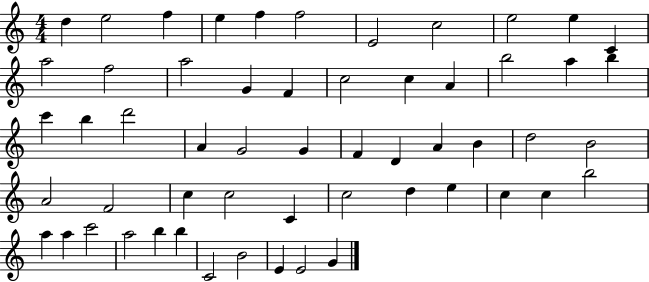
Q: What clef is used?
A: treble